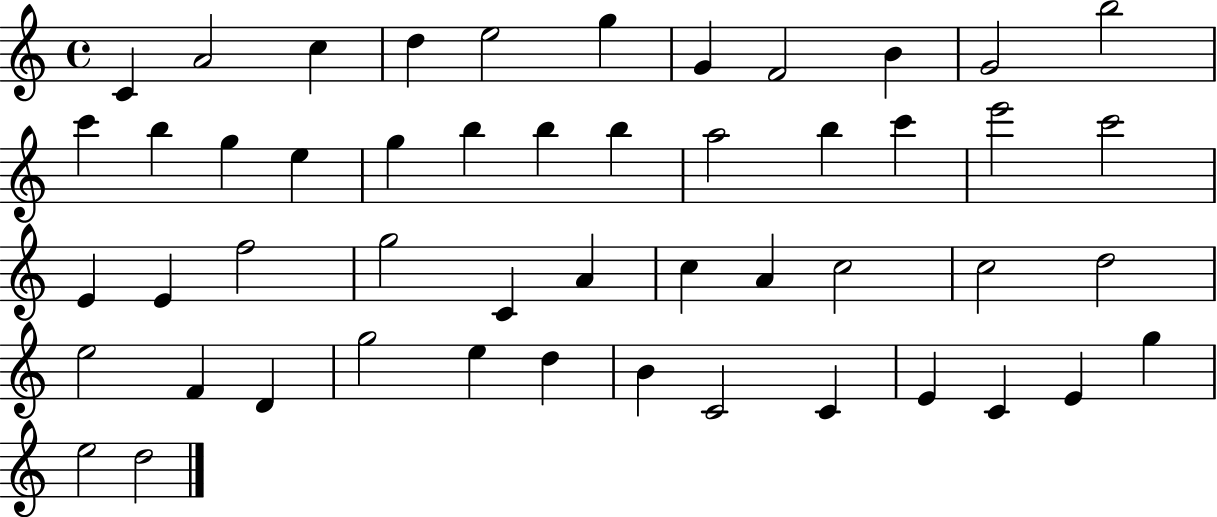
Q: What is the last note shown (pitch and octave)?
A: D5